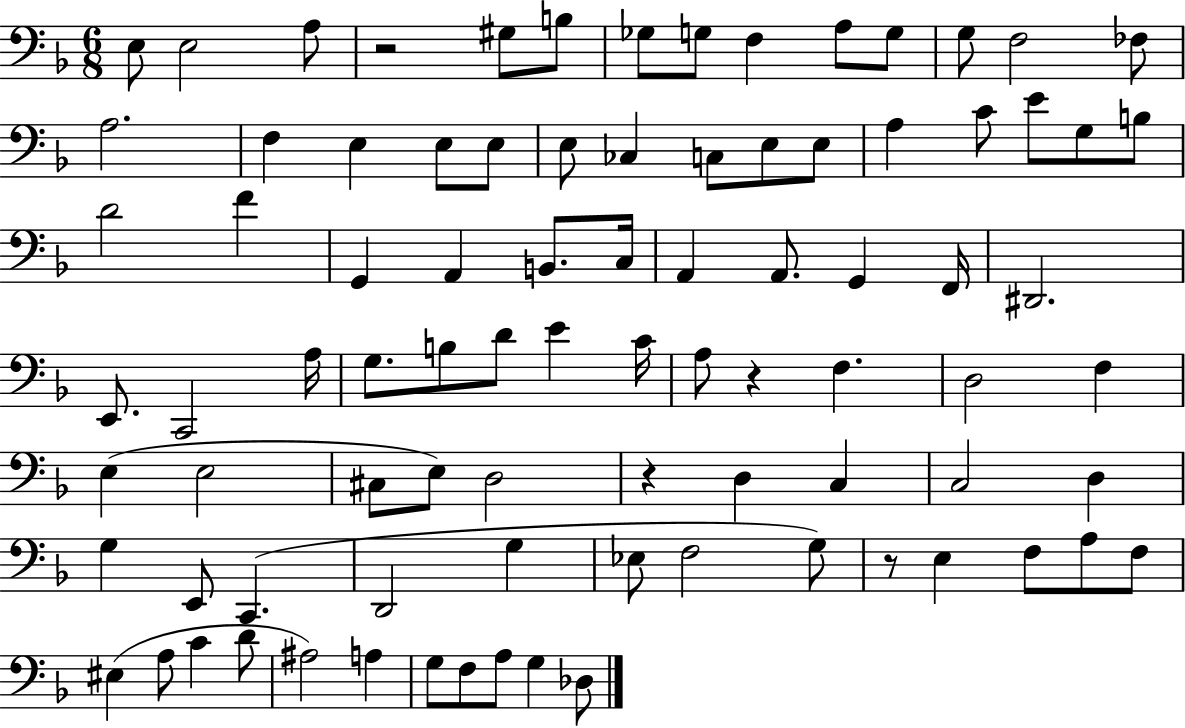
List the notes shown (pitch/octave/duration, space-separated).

E3/e E3/h A3/e R/h G#3/e B3/e Gb3/e G3/e F3/q A3/e G3/e G3/e F3/h Fb3/e A3/h. F3/q E3/q E3/e E3/e E3/e Cb3/q C3/e E3/e E3/e A3/q C4/e E4/e G3/e B3/e D4/h F4/q G2/q A2/q B2/e. C3/s A2/q A2/e. G2/q F2/s D#2/h. E2/e. C2/h A3/s G3/e. B3/e D4/e E4/q C4/s A3/e R/q F3/q. D3/h F3/q E3/q E3/h C#3/e E3/e D3/h R/q D3/q C3/q C3/h D3/q G3/q E2/e C2/q. D2/h G3/q Eb3/e F3/h G3/e R/e E3/q F3/e A3/e F3/e E#3/q A3/e C4/q D4/e A#3/h A3/q G3/e F3/e A3/e G3/q Db3/e